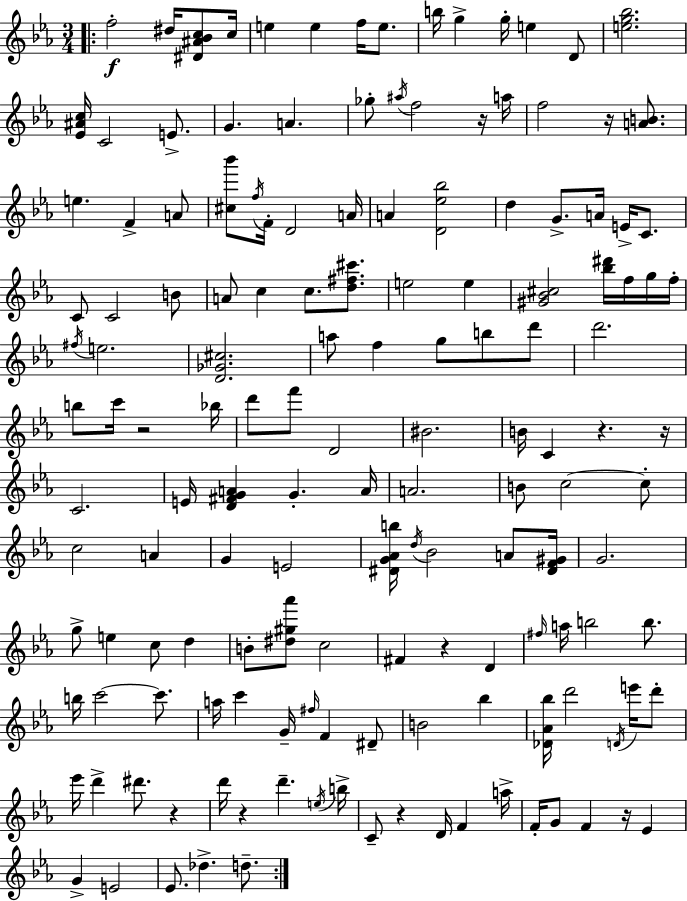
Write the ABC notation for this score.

X:1
T:
M:3/4
L:1/8
K:Cm
|: !f!.f4 ^d/2 [^D^ABc] c/2 | =e2 =e2 f/2 =e3/2 | =b/2 !accent!g2 .g/2 =e2 D | [=egb]6 |
[E^Ac]/2 C4 !accent!=E3/2 | G3 =A3 | ._g {/^a/2} f4 z/2 =a/2 | f4 z/2 [=A=B]3/2 |
=e3 !accent!F2 =A | [^cb'] {/f/2} .F/2 D4 =A/2 | =A2 [Deb]4 | d2 !accent!G3/2 =A/2 !accent!=E/2 C3/2 |
C C4 =B | =A c2 c3/2 [d^f^c']3/2 | =e4 =e2 | [^GB^c]4 [b^d']/2 f/2 =g/2 .f/2 |
{/^f/2} =e6 | [D_G^c]6 | =a f2 g =b d' | d'6 |
=b c'/2 z4 _b/2 | d' f' D4 | ^B6 | =B/2 C2 z3 z/2 |
C6 | =E/2 [D^FG=A]2 .G3 =A/2 | =A6 | =B c4- .c |
c4 =A2 | G2 =E4 | [^DGA=b]/2 {/=d/2} _B4 =A [^DF^G]/2 | G6 |
!accent!g =e2 c d2 | .=B [^d^ga'] c4 | ^F2 z2 D2 | {^f/2} =a/2 =b4 =b3/2 |
=b/2 c'4- c'3/2 | =a/2 c'2 !tenuto!G/2 {^f/2} =F2 !tenuto!^D | =B4 _b2 | [_DAb]/2 =d'4 {/=D/2} =e'/2 .=d' |
e'/2 !accent!d'2 ^d'3/2 z2 | d'/2 z2 !tenuto!d'3 {/=e/2} !accent!=b/2 | !tenuto!C z2 D/2 F2 !accent!=a/2 | .F/2 G F2 z/2 E2 |
!accent!G2 =E4 | E3/2 !accent!_d3 !tenuto!=d3/2 :|